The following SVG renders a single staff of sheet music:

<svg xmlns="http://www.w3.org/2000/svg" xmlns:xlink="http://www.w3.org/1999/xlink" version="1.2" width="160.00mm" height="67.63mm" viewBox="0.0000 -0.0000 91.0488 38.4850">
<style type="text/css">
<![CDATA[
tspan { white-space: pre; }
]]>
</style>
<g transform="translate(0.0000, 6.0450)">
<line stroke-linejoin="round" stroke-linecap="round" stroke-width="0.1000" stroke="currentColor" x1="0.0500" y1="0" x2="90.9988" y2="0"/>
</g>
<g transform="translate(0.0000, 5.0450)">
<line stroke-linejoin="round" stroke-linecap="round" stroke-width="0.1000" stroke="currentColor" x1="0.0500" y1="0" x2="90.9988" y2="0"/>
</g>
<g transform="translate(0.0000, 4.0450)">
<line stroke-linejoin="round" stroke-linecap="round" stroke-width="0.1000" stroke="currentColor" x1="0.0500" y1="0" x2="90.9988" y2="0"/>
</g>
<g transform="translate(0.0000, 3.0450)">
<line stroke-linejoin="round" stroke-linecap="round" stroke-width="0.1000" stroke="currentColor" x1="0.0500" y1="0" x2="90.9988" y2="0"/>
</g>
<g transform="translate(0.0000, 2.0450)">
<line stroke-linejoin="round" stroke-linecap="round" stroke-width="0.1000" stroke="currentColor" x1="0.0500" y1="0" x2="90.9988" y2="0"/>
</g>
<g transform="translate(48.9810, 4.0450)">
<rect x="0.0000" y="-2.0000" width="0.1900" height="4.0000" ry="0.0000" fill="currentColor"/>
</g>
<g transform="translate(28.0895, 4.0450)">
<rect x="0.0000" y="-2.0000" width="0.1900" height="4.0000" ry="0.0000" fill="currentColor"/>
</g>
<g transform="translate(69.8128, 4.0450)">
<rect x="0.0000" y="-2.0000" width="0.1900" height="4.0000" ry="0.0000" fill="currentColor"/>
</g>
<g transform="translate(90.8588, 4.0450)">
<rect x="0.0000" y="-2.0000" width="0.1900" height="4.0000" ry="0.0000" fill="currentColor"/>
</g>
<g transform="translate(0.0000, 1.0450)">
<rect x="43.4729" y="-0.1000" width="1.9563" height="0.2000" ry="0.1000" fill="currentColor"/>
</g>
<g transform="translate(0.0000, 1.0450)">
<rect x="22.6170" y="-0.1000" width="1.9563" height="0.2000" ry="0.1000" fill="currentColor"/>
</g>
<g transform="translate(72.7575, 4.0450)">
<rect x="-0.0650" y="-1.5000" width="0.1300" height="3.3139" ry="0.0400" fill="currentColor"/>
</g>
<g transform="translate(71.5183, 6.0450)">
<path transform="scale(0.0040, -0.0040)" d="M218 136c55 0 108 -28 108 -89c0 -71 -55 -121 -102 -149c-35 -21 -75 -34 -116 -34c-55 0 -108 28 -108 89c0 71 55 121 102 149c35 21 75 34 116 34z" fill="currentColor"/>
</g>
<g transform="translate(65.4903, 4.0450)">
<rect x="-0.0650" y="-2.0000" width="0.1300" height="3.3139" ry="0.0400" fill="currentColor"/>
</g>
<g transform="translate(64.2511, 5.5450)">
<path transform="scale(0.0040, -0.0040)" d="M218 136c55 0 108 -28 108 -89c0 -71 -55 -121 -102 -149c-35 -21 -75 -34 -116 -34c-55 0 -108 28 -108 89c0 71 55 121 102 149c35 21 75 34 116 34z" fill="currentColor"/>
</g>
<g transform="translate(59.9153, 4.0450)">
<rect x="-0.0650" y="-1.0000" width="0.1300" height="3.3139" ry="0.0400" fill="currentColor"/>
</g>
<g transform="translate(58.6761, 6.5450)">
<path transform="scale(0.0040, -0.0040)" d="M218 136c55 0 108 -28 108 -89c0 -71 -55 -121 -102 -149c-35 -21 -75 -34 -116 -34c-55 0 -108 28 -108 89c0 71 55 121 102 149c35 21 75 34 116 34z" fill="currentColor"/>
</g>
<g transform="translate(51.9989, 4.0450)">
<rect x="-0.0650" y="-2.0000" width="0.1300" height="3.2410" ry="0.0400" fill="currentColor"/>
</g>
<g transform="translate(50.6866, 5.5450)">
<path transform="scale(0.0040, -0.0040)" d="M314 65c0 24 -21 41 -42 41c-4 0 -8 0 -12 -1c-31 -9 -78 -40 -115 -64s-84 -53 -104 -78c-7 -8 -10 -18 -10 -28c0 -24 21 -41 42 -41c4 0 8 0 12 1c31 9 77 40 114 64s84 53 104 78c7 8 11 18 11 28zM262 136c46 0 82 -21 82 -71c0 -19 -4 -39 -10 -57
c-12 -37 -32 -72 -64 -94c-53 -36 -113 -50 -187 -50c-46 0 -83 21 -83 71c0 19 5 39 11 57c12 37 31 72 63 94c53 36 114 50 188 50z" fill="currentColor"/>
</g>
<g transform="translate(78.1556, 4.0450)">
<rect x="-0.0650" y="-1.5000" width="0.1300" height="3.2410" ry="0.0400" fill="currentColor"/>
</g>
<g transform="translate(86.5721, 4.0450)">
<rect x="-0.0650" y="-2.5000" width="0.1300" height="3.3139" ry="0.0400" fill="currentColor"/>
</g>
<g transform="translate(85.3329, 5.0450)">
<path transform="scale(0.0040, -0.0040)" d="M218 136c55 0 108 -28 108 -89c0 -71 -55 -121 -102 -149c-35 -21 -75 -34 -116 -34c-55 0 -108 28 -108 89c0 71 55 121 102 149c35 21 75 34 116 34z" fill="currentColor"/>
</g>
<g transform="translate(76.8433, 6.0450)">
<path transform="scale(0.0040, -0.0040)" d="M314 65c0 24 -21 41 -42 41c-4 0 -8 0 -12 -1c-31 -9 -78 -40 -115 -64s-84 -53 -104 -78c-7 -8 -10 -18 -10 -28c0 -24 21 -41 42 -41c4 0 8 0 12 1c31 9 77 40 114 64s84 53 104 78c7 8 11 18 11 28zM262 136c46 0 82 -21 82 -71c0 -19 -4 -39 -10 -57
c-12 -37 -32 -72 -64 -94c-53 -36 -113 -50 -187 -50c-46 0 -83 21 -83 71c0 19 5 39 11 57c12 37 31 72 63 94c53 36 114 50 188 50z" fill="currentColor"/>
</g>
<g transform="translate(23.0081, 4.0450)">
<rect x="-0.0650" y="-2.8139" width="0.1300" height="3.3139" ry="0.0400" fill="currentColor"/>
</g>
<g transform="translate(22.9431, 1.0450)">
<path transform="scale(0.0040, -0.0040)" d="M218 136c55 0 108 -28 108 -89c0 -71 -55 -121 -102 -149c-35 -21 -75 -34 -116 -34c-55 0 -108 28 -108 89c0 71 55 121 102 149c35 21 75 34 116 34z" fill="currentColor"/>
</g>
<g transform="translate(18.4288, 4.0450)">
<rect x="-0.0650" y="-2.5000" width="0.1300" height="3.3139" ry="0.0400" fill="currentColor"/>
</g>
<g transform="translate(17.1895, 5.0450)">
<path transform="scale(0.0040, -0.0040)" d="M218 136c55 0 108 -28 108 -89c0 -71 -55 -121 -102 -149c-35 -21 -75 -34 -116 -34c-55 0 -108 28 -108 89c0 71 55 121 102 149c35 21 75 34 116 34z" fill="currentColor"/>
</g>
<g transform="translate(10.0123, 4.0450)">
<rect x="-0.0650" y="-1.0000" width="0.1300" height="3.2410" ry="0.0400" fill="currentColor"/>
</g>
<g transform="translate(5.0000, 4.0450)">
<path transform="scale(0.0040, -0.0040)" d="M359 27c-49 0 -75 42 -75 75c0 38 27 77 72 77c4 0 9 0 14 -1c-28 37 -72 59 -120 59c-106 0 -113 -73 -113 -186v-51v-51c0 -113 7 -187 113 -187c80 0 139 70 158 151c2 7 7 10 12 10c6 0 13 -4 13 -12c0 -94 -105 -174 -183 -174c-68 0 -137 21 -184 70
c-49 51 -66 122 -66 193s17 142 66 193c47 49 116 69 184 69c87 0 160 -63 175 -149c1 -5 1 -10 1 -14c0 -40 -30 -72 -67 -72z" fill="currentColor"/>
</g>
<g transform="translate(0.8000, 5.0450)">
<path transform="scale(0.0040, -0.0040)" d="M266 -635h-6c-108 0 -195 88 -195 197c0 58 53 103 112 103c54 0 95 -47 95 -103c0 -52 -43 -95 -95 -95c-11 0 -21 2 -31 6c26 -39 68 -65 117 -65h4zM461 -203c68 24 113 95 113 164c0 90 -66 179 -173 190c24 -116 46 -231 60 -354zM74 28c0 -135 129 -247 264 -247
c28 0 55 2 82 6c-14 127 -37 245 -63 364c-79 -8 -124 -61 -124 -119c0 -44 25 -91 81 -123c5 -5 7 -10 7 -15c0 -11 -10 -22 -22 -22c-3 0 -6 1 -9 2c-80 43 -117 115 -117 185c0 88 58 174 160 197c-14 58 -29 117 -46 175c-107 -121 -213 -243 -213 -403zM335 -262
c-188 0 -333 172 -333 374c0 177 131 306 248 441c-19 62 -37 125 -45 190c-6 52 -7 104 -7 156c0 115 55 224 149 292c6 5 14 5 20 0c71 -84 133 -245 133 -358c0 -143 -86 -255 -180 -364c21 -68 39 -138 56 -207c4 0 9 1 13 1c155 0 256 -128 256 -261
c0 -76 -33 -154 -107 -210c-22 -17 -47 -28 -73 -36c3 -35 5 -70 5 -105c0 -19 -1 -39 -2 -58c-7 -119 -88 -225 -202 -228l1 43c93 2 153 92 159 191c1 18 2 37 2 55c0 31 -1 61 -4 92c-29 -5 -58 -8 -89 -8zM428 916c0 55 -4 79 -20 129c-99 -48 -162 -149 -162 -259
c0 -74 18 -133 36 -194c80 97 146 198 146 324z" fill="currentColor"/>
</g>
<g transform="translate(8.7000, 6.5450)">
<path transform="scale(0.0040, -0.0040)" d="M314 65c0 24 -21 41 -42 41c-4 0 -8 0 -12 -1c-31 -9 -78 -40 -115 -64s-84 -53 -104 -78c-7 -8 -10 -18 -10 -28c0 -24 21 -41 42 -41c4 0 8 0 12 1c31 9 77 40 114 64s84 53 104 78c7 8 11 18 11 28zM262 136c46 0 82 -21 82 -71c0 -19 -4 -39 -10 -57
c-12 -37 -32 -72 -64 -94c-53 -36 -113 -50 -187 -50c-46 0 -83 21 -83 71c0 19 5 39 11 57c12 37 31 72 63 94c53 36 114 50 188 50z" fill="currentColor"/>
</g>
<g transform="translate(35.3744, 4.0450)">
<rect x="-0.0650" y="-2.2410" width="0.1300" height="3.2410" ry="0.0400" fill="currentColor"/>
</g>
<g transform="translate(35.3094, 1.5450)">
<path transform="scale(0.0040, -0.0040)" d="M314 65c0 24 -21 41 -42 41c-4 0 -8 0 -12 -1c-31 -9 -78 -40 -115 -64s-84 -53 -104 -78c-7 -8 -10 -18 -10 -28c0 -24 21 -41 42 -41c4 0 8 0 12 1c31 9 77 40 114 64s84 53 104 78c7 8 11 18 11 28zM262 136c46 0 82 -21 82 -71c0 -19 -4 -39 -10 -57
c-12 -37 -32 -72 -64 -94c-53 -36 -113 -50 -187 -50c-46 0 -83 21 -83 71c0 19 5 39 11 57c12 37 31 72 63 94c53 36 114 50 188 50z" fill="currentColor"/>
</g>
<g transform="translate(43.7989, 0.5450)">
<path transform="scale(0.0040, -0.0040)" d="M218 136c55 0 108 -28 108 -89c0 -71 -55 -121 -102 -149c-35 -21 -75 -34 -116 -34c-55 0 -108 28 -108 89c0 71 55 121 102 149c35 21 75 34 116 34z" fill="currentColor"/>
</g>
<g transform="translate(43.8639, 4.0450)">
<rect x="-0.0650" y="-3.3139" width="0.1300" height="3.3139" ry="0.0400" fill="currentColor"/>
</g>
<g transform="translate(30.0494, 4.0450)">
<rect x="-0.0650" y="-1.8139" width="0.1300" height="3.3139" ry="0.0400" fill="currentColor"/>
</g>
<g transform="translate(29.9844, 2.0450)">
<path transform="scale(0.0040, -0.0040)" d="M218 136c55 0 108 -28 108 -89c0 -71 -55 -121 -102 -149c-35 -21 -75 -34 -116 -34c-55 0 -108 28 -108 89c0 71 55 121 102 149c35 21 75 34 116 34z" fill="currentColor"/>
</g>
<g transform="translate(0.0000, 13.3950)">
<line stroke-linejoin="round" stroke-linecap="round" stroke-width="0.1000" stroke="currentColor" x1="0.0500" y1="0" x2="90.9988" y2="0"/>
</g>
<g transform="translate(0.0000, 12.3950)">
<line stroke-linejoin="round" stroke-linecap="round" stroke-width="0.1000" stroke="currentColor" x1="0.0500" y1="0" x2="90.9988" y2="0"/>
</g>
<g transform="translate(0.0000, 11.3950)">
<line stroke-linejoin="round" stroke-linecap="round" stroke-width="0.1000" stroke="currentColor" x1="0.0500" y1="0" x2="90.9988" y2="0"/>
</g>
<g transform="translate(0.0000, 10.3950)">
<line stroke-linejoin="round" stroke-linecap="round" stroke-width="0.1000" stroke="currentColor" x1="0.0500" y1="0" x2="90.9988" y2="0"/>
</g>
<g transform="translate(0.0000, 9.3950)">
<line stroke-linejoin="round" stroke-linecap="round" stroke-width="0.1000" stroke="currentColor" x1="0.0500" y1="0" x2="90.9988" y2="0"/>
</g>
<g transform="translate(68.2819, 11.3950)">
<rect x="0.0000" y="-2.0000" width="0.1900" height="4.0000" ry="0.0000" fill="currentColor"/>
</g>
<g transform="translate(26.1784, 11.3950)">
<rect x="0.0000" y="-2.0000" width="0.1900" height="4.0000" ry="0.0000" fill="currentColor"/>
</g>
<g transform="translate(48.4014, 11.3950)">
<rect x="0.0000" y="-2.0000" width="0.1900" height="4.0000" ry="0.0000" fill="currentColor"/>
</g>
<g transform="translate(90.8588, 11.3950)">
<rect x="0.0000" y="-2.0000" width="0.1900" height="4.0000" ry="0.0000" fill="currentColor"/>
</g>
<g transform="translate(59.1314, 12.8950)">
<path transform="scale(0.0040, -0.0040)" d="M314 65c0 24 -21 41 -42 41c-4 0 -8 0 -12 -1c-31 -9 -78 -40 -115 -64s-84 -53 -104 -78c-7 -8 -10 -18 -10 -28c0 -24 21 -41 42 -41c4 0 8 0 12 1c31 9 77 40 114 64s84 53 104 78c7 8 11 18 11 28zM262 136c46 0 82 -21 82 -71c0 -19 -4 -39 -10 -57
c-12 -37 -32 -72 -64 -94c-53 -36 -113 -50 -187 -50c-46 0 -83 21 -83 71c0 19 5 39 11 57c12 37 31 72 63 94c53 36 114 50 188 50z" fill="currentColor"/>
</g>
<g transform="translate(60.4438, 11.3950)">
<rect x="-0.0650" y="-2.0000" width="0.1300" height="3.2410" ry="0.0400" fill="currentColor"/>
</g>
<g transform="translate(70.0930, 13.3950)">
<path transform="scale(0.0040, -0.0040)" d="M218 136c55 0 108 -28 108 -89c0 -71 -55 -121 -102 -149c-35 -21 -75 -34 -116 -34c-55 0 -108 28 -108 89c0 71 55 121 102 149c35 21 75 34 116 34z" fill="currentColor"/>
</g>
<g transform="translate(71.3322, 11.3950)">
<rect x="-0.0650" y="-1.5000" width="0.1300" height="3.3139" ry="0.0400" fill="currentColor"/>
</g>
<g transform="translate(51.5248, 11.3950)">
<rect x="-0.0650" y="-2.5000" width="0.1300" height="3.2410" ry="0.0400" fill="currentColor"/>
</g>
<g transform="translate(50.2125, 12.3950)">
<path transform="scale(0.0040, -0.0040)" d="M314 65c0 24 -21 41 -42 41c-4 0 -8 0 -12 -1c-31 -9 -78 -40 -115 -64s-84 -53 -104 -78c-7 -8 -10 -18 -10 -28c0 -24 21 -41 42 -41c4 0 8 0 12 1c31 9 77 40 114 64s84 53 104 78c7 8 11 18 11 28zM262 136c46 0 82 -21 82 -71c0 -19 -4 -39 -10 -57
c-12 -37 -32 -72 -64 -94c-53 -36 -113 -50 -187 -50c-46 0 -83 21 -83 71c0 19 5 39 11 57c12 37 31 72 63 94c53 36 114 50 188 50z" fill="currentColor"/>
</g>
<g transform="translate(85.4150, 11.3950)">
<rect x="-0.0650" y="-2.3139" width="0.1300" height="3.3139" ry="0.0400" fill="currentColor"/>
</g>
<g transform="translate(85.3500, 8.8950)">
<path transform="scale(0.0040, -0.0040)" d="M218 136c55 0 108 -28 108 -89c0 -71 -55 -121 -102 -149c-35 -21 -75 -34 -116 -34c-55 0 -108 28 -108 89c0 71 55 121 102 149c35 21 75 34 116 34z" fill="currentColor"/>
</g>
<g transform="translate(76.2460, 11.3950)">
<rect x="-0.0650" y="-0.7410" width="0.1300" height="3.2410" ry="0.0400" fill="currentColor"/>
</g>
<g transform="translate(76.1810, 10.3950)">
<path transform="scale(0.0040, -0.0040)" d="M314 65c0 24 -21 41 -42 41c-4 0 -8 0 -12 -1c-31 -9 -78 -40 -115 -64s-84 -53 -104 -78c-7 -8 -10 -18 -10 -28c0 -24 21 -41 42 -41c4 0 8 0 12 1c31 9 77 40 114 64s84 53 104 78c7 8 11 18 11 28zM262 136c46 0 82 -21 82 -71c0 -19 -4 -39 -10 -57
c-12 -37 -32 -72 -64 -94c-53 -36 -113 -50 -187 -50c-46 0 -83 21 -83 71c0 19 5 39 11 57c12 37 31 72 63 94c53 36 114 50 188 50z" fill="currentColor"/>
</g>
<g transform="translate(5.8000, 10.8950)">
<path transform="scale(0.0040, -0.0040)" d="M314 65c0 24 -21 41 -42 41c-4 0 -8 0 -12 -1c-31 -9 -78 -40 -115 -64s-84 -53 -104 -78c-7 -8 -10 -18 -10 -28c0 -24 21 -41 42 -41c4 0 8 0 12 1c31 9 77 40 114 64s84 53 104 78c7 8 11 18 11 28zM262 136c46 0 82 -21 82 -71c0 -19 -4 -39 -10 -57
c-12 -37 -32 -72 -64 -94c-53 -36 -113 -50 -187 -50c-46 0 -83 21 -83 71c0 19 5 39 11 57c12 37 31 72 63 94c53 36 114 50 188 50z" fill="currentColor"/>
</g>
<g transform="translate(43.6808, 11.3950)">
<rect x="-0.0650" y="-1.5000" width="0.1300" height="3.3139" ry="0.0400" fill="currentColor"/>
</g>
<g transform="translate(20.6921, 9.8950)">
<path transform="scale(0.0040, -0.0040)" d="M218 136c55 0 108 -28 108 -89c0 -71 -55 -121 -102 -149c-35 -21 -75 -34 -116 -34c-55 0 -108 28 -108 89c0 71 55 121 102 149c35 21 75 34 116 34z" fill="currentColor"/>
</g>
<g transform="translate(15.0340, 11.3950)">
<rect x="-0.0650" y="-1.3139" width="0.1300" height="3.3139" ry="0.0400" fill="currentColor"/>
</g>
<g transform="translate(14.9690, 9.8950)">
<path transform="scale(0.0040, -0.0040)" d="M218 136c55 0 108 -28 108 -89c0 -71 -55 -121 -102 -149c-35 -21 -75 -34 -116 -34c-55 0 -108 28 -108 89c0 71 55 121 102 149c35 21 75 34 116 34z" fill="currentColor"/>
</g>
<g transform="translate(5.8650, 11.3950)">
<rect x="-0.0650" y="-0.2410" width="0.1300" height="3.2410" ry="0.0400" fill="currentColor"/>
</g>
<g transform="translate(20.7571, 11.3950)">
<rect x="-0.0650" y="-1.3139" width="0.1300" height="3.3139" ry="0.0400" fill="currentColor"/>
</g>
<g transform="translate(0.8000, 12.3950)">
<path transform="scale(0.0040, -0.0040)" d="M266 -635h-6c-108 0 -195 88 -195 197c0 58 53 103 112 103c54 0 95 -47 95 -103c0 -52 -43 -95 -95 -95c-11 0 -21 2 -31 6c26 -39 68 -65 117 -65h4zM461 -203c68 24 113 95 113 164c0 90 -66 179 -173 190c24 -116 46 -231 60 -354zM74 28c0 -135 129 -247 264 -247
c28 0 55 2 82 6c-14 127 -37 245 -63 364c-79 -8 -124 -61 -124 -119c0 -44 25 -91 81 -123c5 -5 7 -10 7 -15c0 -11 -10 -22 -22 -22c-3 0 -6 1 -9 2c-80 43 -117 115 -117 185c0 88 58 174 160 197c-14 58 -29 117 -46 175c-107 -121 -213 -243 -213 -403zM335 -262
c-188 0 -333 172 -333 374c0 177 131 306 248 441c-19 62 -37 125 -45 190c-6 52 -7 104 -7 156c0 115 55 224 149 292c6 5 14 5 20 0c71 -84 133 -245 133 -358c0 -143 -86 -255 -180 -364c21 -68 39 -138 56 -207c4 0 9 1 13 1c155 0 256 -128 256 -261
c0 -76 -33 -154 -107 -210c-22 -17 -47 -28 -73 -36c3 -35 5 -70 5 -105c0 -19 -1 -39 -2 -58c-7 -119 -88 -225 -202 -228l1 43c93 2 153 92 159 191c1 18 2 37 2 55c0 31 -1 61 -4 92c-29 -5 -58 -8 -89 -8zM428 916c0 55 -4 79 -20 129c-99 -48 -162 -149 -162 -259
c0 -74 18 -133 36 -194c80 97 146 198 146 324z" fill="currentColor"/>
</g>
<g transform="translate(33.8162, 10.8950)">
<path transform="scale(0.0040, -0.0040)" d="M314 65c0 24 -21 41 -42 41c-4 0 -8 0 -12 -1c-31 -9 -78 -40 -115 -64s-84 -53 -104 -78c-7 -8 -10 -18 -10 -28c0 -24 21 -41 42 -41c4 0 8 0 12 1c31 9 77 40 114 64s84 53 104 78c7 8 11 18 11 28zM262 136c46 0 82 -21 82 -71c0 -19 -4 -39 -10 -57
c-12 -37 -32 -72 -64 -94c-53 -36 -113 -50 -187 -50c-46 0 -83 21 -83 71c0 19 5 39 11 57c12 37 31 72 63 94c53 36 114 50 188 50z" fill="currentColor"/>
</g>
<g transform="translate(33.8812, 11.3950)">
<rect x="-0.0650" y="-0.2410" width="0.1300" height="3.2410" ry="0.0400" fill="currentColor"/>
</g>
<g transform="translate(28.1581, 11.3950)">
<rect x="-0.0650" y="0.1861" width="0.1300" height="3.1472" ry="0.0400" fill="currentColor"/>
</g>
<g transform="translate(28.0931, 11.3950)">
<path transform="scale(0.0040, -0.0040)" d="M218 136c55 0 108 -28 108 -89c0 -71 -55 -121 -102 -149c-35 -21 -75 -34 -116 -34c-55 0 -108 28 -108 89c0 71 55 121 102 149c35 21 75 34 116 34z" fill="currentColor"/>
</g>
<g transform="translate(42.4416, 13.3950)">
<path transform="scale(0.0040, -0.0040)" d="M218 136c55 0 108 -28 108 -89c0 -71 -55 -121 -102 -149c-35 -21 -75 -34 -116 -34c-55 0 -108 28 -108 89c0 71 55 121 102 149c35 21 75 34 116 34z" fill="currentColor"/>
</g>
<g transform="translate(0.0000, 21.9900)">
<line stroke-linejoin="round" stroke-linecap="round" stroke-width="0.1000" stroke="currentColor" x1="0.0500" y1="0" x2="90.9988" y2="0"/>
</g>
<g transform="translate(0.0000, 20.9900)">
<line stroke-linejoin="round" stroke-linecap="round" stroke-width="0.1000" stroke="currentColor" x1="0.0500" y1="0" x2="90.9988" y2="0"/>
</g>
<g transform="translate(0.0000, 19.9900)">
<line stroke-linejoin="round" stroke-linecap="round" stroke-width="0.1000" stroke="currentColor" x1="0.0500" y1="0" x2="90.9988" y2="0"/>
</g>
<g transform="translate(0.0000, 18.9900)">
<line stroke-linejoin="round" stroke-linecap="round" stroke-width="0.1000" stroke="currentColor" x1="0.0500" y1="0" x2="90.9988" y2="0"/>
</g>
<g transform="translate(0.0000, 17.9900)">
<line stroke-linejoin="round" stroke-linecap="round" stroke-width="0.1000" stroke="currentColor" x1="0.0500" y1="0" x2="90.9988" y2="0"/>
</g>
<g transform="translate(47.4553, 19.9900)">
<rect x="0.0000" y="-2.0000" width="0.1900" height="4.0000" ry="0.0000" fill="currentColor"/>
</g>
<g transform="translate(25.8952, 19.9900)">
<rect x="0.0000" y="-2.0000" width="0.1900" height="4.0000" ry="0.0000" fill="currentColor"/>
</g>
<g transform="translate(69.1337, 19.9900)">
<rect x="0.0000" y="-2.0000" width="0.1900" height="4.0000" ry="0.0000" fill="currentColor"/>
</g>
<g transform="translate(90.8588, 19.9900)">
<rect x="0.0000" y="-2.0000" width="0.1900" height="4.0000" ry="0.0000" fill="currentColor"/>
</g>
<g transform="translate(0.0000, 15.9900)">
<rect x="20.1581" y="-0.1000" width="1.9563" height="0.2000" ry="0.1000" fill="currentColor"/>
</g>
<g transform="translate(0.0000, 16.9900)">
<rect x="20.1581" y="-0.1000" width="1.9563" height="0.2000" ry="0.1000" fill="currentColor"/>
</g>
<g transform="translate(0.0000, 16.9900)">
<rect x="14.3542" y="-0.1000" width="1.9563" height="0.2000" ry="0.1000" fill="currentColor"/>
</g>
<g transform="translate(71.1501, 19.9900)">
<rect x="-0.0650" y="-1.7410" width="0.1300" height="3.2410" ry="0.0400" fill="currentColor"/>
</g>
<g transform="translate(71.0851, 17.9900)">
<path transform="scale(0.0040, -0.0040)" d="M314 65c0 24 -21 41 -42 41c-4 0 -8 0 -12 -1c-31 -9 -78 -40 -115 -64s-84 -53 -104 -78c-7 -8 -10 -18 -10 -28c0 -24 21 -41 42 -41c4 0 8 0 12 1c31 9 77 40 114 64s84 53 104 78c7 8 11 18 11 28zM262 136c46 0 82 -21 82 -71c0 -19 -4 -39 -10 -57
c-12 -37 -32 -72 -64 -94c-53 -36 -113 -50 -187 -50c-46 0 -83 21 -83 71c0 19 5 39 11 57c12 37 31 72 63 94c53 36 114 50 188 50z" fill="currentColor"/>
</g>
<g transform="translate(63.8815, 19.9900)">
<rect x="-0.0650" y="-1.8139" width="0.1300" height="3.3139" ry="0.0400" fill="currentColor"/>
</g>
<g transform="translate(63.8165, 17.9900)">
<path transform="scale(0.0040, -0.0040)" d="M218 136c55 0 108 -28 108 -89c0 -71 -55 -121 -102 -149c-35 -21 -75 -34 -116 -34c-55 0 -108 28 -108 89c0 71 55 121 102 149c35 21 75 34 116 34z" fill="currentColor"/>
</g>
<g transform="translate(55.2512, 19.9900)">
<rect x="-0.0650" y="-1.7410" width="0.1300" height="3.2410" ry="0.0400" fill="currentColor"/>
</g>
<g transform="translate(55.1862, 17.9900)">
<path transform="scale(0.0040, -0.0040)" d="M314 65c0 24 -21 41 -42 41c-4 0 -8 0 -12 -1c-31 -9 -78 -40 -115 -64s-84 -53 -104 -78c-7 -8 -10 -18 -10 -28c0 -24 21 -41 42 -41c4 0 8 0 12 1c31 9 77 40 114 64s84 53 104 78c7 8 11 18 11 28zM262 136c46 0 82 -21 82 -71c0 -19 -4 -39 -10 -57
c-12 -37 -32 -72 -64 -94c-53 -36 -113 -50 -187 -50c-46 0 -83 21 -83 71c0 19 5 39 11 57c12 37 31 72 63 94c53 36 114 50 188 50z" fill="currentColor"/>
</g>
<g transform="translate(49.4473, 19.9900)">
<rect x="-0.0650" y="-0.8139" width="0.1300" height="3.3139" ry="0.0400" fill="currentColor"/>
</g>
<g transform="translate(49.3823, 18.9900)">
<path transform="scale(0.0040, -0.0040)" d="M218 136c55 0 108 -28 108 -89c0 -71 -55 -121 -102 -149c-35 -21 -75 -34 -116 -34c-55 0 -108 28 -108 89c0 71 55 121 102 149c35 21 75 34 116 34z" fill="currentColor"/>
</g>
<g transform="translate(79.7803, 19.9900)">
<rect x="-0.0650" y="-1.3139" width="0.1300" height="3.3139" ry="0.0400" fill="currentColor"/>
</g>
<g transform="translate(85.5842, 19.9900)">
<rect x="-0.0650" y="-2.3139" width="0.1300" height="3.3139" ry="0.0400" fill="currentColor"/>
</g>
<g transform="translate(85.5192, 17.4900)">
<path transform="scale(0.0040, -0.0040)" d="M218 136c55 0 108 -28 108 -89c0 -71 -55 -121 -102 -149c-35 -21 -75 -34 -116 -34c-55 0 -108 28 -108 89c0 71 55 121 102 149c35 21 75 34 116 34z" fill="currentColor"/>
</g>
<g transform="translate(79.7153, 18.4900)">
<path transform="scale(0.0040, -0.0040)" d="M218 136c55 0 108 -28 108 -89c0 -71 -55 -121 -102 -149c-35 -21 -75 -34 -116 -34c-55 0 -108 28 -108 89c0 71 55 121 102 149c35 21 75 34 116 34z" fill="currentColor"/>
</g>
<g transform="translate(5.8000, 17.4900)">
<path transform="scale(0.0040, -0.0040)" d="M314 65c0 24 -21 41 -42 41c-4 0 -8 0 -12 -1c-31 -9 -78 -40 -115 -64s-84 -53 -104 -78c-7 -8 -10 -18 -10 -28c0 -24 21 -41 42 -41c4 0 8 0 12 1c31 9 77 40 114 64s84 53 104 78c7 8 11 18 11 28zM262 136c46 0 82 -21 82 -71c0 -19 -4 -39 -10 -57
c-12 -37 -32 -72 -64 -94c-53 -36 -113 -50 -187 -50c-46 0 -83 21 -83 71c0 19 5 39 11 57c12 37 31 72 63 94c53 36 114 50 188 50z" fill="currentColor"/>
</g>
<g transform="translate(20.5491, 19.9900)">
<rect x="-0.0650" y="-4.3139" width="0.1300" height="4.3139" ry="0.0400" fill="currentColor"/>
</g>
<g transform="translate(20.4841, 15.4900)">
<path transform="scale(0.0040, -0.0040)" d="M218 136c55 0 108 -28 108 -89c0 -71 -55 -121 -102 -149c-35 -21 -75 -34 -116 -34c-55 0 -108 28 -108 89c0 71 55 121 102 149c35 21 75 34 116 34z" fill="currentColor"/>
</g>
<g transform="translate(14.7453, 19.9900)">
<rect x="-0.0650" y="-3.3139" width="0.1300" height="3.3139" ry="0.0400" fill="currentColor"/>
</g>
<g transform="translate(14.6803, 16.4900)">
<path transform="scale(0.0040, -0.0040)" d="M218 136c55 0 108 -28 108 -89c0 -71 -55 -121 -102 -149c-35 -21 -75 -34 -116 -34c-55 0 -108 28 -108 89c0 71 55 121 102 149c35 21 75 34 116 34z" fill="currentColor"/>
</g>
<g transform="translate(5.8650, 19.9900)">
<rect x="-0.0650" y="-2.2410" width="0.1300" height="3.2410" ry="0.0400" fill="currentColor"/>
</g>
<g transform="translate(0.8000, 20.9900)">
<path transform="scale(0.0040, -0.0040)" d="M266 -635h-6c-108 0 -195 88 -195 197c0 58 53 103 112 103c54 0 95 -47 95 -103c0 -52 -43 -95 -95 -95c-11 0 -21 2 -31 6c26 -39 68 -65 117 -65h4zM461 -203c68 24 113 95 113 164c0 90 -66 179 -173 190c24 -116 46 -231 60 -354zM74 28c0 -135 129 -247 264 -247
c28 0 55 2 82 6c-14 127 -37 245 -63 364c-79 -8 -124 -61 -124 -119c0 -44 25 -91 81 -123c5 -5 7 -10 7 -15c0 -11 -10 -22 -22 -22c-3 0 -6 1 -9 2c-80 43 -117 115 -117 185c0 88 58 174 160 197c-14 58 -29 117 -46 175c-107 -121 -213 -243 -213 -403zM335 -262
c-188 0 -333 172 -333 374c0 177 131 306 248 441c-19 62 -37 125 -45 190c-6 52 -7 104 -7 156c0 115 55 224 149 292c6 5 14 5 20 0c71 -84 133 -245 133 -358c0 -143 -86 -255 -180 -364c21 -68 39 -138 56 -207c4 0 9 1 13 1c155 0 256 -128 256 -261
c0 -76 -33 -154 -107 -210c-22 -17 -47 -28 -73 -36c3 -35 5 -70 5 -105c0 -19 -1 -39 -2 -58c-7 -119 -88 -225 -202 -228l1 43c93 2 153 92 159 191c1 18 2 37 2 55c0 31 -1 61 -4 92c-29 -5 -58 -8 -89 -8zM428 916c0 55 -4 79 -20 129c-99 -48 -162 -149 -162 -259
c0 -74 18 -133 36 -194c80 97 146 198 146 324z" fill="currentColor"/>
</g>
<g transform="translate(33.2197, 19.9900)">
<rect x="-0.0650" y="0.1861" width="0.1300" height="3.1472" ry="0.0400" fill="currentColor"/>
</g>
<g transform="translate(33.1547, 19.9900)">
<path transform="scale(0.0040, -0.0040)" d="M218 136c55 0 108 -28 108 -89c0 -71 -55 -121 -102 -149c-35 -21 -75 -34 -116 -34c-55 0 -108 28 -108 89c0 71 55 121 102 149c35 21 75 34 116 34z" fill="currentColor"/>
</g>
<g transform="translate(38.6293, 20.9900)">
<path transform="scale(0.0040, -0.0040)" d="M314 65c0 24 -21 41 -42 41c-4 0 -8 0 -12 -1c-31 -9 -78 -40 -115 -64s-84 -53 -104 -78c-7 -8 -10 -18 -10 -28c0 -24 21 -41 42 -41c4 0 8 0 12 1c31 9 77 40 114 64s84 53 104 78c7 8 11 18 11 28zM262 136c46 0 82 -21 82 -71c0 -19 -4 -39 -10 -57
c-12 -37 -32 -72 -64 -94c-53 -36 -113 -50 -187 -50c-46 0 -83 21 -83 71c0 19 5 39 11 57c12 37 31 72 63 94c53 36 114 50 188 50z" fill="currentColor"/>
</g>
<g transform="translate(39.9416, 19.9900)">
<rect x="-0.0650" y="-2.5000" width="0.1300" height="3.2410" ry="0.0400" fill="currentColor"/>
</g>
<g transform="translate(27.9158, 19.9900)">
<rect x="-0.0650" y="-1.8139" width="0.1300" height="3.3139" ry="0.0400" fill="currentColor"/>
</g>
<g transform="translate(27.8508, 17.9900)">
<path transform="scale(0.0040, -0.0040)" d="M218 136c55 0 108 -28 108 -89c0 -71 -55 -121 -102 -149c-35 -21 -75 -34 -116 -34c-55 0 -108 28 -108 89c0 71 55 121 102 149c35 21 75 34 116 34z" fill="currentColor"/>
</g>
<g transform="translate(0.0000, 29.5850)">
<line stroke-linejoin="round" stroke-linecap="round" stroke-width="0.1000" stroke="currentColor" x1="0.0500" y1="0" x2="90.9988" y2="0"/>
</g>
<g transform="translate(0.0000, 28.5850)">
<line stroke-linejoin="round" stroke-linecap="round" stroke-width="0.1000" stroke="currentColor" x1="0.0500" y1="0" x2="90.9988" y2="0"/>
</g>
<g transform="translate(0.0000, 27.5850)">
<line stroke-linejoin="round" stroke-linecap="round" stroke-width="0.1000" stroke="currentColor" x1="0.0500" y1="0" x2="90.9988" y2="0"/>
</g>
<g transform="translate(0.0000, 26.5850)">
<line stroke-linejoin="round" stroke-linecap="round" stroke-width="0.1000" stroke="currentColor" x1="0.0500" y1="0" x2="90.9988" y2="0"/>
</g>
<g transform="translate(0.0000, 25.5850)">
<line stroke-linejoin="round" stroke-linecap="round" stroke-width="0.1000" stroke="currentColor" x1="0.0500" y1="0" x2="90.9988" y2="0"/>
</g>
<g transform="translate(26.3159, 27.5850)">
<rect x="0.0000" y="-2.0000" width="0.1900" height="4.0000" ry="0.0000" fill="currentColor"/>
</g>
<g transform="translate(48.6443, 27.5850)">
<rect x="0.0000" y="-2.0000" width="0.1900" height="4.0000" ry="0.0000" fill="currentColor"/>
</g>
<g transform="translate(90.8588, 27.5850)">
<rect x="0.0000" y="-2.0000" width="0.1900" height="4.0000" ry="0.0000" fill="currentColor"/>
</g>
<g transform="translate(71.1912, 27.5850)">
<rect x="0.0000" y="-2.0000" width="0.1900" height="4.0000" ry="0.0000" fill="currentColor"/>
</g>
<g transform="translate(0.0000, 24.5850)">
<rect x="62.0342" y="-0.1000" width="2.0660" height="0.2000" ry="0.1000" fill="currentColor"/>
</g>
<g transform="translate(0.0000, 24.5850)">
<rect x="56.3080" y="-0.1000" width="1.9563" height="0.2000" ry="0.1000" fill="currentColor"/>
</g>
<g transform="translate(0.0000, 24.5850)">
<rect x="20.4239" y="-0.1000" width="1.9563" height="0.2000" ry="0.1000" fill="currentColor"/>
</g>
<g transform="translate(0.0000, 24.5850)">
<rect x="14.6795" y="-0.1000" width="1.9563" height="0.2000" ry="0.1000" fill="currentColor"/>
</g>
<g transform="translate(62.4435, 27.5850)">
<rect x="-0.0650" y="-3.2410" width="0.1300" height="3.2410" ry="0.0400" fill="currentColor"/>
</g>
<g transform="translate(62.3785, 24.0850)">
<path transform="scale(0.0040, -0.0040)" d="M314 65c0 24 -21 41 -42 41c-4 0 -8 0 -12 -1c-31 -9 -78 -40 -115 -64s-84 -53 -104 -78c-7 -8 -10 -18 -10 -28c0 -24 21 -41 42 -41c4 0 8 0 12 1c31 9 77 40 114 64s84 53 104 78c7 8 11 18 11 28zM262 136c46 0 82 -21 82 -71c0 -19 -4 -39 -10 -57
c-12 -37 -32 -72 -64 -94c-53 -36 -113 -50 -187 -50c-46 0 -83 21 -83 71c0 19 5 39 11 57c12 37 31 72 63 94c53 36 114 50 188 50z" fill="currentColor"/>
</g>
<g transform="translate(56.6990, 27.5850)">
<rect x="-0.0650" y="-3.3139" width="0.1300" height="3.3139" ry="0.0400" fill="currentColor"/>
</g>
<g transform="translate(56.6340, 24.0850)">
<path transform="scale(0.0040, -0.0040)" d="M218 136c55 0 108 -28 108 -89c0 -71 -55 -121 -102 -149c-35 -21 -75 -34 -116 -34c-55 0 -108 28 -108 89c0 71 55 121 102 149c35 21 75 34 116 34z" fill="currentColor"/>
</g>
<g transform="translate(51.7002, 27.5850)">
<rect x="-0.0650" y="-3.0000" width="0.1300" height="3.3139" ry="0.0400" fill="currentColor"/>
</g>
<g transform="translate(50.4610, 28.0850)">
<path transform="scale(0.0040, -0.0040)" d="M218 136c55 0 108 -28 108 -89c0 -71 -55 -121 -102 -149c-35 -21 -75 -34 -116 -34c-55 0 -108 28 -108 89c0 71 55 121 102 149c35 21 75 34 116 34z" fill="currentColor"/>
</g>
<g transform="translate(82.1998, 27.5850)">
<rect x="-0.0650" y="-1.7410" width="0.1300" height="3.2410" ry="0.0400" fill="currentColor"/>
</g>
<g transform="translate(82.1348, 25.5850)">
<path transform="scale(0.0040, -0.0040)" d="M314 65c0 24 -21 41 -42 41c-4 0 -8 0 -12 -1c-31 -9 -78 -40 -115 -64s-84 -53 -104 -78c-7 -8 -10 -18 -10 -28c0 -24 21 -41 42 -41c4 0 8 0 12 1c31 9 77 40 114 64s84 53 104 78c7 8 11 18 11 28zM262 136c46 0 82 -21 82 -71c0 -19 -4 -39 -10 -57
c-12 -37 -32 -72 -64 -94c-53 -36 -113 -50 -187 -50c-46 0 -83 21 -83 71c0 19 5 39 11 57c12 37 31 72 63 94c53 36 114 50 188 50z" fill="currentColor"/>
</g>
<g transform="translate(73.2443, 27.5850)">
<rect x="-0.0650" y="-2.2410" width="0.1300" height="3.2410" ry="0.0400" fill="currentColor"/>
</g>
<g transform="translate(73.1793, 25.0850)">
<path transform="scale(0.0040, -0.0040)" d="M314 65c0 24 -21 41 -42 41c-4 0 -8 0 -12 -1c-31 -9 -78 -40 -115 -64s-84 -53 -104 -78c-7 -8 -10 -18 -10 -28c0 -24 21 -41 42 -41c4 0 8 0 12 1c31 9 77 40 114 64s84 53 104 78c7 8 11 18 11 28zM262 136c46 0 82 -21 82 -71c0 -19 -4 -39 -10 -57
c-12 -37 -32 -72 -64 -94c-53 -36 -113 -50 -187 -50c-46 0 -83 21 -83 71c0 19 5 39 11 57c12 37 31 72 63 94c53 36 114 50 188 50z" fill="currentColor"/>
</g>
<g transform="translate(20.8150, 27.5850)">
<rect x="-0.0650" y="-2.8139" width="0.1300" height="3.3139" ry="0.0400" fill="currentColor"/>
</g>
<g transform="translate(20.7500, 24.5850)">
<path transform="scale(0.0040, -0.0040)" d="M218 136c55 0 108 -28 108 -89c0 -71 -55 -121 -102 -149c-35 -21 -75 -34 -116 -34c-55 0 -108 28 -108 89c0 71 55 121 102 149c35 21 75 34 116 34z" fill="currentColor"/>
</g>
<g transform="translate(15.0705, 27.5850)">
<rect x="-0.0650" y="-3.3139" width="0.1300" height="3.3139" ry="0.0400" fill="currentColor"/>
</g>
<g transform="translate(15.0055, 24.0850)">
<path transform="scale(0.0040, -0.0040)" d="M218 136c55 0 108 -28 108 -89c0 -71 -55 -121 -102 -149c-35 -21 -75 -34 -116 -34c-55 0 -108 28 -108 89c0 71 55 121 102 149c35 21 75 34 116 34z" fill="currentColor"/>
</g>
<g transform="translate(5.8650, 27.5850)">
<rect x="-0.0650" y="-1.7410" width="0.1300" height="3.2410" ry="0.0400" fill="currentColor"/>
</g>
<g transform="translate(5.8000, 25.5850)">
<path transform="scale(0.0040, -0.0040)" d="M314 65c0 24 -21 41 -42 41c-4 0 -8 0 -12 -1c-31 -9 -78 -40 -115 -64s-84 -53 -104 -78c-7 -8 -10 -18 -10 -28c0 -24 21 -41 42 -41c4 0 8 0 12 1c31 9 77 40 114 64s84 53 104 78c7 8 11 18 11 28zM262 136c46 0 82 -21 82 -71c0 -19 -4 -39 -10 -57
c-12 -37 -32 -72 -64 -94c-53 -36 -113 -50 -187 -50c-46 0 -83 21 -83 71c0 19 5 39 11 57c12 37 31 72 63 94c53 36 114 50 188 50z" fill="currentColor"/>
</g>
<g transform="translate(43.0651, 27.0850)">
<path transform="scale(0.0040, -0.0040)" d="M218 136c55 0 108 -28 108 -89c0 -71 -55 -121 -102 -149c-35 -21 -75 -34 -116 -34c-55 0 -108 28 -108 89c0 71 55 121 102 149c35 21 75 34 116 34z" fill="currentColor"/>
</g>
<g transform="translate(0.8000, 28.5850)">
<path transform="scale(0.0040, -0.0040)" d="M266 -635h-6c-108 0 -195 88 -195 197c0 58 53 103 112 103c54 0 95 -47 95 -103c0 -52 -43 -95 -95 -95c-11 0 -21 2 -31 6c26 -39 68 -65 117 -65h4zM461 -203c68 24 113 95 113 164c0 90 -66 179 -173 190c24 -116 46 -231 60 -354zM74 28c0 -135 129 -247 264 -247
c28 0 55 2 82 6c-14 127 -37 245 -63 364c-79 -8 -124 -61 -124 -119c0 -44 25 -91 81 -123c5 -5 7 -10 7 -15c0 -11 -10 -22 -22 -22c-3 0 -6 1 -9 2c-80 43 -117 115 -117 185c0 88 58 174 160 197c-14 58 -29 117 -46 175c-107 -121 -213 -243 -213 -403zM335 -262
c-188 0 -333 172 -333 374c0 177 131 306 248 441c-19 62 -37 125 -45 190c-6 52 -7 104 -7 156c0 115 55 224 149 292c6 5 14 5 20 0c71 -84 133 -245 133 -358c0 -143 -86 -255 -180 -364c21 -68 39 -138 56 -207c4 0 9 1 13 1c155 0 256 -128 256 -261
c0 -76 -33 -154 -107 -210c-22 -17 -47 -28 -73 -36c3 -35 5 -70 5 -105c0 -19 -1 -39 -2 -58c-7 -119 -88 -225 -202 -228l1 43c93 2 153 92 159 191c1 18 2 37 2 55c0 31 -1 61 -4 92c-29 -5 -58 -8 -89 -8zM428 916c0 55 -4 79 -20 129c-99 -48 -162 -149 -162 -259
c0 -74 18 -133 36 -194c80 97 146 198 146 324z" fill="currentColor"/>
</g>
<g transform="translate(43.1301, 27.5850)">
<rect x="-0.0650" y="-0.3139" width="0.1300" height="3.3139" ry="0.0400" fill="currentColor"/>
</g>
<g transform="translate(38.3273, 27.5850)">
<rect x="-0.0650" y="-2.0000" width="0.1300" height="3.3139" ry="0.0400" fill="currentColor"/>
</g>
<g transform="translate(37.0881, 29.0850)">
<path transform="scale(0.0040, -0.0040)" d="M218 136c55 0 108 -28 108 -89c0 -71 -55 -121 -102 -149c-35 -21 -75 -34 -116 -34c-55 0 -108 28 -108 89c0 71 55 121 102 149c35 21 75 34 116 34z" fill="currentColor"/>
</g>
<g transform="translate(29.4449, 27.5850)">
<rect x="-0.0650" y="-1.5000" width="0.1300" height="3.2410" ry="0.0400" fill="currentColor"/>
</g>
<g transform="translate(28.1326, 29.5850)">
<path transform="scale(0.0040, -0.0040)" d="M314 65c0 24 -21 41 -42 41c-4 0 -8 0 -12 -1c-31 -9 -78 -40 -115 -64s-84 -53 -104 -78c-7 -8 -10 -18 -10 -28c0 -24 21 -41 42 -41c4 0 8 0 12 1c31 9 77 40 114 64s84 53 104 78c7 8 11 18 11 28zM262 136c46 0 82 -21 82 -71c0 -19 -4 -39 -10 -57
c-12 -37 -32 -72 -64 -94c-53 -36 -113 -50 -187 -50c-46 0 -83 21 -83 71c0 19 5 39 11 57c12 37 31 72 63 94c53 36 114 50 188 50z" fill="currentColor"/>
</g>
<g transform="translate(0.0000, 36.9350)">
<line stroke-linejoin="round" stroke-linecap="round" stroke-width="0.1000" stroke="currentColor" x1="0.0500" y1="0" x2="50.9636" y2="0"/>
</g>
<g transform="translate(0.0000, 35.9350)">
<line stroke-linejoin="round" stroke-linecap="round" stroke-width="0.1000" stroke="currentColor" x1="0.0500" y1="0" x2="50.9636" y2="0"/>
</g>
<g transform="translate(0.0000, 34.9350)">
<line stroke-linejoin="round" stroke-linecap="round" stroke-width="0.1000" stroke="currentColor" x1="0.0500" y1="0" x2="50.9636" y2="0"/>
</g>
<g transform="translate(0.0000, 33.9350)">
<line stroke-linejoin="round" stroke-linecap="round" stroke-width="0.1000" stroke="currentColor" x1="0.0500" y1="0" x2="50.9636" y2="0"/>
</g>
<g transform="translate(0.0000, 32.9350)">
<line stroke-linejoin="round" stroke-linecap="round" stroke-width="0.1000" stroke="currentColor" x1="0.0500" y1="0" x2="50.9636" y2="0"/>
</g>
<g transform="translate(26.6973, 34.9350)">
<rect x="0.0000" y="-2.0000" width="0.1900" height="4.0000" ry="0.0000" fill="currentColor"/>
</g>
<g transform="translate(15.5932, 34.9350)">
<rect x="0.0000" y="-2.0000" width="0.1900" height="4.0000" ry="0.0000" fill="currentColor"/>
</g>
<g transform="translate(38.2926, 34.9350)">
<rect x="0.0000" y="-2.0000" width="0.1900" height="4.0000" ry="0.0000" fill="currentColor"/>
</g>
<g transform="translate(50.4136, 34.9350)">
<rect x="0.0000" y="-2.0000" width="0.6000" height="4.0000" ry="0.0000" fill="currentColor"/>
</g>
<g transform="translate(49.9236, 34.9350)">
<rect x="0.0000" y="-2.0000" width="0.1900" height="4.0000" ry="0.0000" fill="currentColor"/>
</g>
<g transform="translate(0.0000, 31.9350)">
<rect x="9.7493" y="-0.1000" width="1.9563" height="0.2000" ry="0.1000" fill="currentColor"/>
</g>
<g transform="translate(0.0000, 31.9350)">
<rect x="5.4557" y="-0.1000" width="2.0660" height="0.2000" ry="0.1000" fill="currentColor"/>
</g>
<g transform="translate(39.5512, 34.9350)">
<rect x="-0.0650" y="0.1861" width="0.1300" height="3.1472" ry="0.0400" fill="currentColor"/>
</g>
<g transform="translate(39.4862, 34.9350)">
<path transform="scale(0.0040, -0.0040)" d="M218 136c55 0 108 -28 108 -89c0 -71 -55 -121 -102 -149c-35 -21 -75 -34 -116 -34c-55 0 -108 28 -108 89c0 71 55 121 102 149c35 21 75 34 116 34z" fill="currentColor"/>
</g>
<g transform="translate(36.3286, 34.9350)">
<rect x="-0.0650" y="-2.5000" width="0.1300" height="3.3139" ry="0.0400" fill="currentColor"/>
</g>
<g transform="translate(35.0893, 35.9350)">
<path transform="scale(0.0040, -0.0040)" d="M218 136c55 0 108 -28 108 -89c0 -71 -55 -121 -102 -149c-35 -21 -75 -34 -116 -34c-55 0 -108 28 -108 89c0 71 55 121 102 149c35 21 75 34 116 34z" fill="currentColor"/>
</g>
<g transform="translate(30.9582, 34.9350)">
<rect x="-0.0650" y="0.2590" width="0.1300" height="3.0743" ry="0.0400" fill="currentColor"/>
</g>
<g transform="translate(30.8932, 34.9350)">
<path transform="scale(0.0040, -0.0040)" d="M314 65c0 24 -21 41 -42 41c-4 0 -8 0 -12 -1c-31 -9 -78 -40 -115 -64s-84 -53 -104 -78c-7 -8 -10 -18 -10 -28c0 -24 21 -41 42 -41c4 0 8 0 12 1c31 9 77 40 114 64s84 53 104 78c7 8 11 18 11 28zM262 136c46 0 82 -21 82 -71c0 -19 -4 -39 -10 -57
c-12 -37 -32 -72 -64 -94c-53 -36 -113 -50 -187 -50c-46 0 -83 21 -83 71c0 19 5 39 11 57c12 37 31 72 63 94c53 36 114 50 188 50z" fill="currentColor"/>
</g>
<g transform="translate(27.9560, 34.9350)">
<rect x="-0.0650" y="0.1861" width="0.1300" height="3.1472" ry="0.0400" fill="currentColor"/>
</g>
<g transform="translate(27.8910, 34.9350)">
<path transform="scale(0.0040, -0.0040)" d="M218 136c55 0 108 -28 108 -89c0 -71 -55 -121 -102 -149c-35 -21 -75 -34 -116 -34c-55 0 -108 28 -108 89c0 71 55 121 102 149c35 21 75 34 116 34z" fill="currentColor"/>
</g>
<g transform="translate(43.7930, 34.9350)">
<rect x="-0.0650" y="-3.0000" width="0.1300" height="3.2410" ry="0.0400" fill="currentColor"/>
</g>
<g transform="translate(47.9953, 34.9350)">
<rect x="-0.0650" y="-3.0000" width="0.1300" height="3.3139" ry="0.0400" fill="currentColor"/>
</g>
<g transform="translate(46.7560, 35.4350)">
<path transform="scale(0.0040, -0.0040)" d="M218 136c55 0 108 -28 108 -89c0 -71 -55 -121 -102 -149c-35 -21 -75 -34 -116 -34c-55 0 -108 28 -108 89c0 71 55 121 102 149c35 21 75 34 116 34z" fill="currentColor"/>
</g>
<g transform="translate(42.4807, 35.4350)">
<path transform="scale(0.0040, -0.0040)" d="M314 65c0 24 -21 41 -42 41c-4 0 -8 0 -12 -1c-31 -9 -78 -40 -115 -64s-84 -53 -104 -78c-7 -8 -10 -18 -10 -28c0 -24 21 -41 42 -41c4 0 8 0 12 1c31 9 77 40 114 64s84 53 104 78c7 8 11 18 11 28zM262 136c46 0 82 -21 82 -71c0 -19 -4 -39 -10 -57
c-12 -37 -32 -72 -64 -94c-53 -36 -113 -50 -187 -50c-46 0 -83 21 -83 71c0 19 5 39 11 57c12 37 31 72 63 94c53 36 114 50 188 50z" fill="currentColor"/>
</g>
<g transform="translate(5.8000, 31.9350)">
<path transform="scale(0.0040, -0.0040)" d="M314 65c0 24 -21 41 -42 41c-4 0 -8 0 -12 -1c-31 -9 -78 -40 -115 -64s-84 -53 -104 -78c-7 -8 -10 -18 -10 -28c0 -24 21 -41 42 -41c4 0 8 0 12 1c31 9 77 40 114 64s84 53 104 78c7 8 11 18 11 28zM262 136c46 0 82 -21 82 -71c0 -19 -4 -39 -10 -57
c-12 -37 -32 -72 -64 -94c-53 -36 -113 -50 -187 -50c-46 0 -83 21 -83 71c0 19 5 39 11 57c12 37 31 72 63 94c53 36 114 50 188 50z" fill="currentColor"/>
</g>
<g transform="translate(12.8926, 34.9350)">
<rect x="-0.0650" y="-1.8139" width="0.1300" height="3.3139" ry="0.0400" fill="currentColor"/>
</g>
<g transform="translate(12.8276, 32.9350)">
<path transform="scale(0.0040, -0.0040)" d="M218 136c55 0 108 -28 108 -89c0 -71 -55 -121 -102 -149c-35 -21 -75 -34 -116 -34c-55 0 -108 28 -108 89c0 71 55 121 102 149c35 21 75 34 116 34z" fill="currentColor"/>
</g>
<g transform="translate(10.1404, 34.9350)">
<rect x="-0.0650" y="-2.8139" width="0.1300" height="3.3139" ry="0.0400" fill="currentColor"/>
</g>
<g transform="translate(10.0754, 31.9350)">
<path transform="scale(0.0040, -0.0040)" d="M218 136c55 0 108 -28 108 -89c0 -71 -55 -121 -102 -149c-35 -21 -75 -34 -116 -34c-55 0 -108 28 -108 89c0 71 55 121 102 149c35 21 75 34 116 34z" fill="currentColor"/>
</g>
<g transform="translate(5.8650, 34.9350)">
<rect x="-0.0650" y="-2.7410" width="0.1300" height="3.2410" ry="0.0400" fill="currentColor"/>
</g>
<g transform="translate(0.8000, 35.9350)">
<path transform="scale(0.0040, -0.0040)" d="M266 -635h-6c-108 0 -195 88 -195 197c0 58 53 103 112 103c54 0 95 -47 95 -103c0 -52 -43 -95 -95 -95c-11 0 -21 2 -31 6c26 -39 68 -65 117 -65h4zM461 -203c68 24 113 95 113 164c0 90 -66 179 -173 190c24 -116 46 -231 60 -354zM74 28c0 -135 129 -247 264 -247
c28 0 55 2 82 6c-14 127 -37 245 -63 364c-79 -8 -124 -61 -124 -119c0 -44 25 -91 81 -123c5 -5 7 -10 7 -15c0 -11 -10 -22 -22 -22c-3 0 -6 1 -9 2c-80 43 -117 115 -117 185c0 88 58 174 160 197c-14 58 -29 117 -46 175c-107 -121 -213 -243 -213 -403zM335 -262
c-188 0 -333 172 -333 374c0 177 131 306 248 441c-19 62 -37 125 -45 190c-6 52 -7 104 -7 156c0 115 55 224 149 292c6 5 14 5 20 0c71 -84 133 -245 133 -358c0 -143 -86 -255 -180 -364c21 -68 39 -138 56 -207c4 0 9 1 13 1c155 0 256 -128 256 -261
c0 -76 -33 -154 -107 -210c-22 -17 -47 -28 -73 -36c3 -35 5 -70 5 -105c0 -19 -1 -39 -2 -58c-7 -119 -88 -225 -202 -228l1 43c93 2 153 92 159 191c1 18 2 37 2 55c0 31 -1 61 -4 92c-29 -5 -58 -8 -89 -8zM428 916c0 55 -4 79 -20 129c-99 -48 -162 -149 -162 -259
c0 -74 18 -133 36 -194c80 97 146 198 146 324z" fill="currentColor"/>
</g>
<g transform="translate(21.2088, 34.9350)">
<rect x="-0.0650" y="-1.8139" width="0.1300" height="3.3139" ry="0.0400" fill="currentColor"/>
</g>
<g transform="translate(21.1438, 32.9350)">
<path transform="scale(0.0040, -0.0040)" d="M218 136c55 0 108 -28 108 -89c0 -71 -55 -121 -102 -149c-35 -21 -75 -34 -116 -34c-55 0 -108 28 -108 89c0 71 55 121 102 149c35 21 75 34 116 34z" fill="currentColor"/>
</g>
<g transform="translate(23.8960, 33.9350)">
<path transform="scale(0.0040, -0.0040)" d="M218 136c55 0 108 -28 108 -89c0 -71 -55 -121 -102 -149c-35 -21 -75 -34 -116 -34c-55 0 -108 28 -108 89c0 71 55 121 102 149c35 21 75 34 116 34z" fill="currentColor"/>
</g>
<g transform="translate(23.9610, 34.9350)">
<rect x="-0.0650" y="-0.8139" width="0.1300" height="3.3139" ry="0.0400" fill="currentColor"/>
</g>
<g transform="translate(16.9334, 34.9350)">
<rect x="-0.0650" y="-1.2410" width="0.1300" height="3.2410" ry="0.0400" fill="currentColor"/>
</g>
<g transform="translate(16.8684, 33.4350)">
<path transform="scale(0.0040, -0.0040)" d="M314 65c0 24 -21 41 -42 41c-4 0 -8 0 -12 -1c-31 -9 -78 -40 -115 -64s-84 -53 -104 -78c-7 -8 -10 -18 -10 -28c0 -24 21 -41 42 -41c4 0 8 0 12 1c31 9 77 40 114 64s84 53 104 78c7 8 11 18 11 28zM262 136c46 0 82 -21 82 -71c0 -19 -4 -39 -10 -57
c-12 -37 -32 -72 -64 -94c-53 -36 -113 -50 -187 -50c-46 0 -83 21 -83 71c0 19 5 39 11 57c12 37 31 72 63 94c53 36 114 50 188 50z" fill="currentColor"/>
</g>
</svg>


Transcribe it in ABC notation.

X:1
T:
M:C
L:1/8
K:C
D4 G2 a2 | f2 g4 b2 | F4 D2 F2 | E2 E4 G2 |
c4 e2 e2 | B2 c4 E2 | G4 F4 | E2 d4 g2 |
g4 b2 d'2 | f2 B2 G4 | d2 f4 f2 | f4 e2 g2 |
f4 b2 a2 | E4 F2 c2 | A2 b2 b4 | g4 f4 |
a4 a2 f2 | e4 f2 d2 | B2 B4 G2 | B2 A4 A2 |]